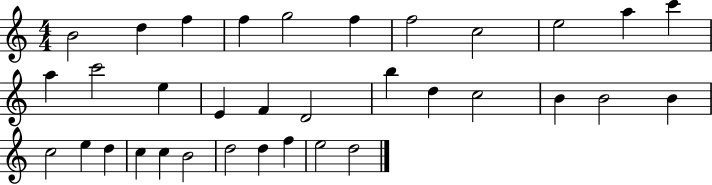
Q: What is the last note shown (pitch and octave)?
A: D5